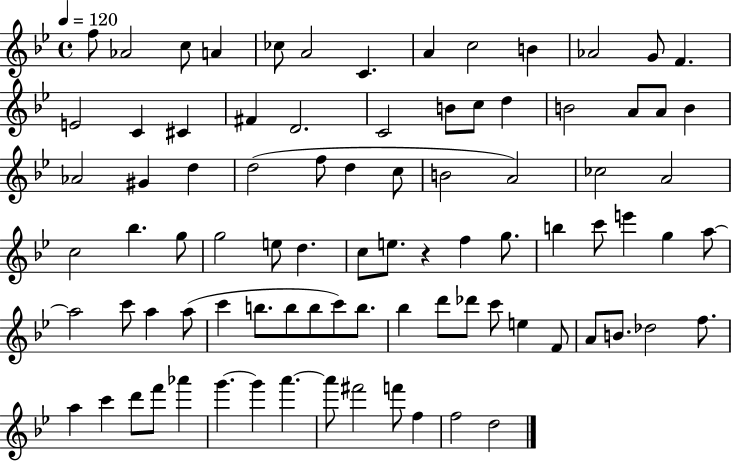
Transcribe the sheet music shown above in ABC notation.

X:1
T:
M:C
L:1/8
Q:1/4=120
K:Bb
f _A4 c =A2 | _c A4 =C3 | A2 c4 =B2 | _A4 G F3 |
=E4 C2 ^C2 | ^F2 D6 | C4 =B c d2 | =B4 A A =B2 |
_A4 ^G2 d2 | (d4 f d2 c | =B4 A4) | _c4 A4 |
c4 b3 g | g4 =e d3 | c =e3/2 z2 f2 g3/2 | =b2 c' =e'2 g2 a- |
a4 c' a2 (a | c'2 =b3/2 =b =b c') =b3/2 | b2 d' _d' c' =e2 F | A =B3/2 _d4 f3/2 |
a2 c'2 d' f' _a'2 | g'3- g'2 a'3- | a' ^f'4 =f' =f2 | f4 d4 |]